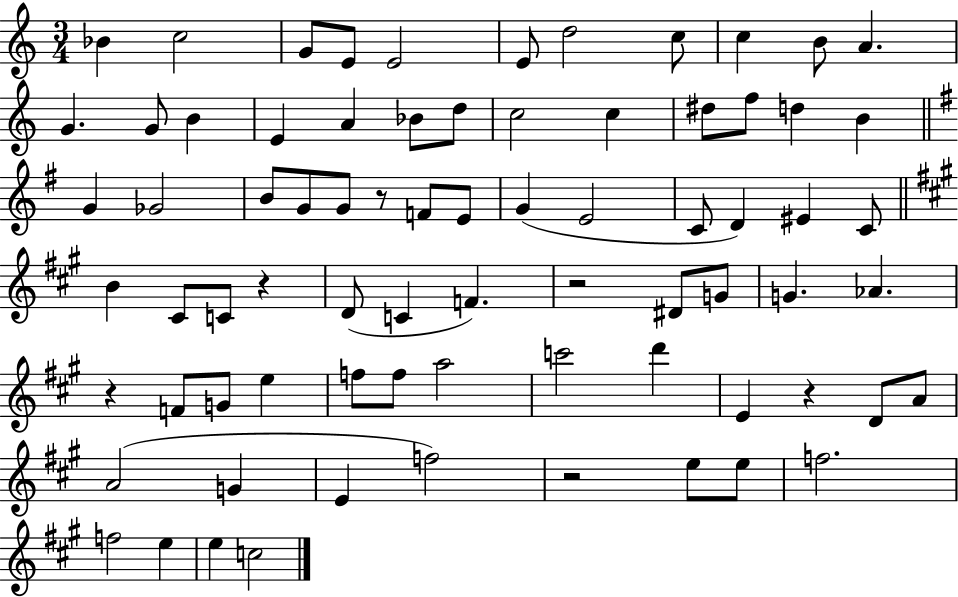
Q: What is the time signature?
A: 3/4